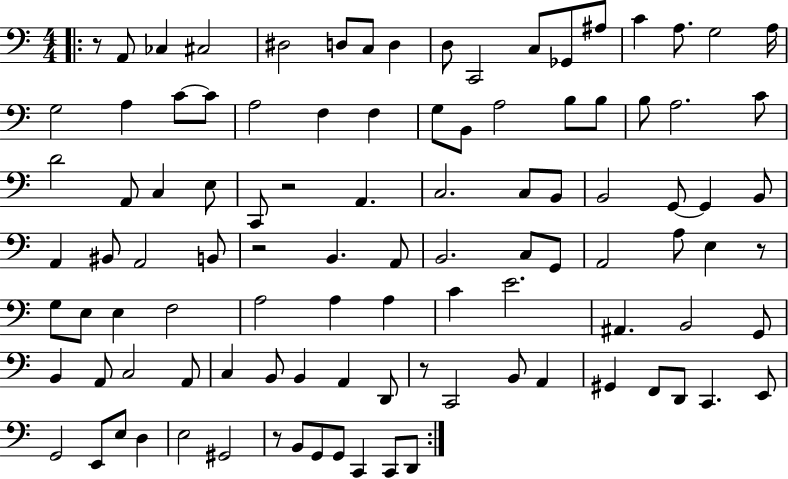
R/e A2/e Cb3/q C#3/h D#3/h D3/e C3/e D3/q D3/e C2/h C3/e Gb2/e A#3/e C4/q A3/e. G3/h A3/s G3/h A3/q C4/e C4/e A3/h F3/q F3/q G3/e B2/e A3/h B3/e B3/e B3/e A3/h. C4/e D4/h A2/e C3/q E3/e C2/e R/h A2/q. C3/h. C3/e B2/e B2/h G2/e G2/q B2/e A2/q B#2/e A2/h B2/e R/h B2/q. A2/e B2/h. C3/e G2/e A2/h A3/e E3/q R/e G3/e E3/e E3/q F3/h A3/h A3/q A3/q C4/q E4/h. A#2/q. B2/h G2/e B2/q A2/e C3/h A2/e C3/q B2/e B2/q A2/q D2/e R/e C2/h B2/e A2/q G#2/q F2/e D2/e C2/q. E2/e G2/h E2/e E3/e D3/q E3/h G#2/h R/e B2/e G2/e G2/e C2/q C2/e D2/e